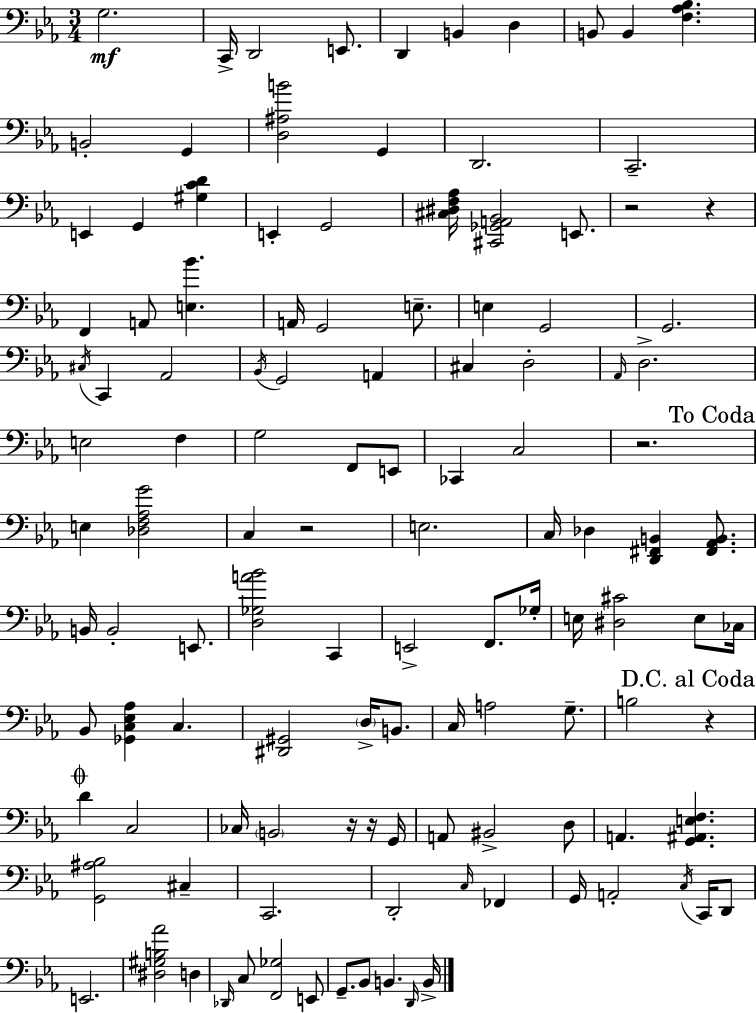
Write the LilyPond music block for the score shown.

{
  \clef bass
  \numericTimeSignature
  \time 3/4
  \key ees \major
  g2.\mf | c,16-> d,2 e,8. | d,4 b,4 d4 | b,8 b,4 <f aes bes>4. | \break b,2-. g,4 | <d ais b'>2 g,4 | d,2. | c,2.-- | \break e,4 g,4 <gis c' d'>4 | e,4-. g,2 | <cis dis f aes>16 <cis, ges, a, bes,>2 e,8. | r2 r4 | \break f,4 a,8 <e bes'>4. | a,16 g,2 e8.-- | e4 g,2 | g,2. | \break \acciaccatura { cis16 } c,4 aes,2 | \acciaccatura { bes,16 } g,2 a,4 | cis4 d2-. | \grace { aes,16 } d2.-> | \break e2 f4 | g2 f,8 e,8 | ces,4 c2 | r2. | \break \once \override Score.RehearsalMark.break-visibility = #begin-of-line-invisible \once \override Score.RehearsalMark.self-alignment-X = #RIGHT \mark "To Coda" e4 <des f aes g'>2 | c4 r2 | e2. | c16 des4 <d, fis, b,>4 <fis, aes, b,>8. | \break b,16 b,2-. e,8. | <d ges a' bes'>2 c,4 | e,2-> f,8. ges16-. | e16 <dis cis'>2 e8 ces16 | \break bes,8 <ges, c ees aes>4 c4. | <dis, gis,>2 \parenthesize d16-> b,8. | c16 a2 g8.-- | b2 r4 | \break \once \override Score.RehearsalMark.break-visibility = #begin-of-line-invisible \once \override Score.RehearsalMark.self-alignment-X = #RIGHT \mark "D.C. al Coda" <>^\markup { \musicglyph "scripts.coda" } d'4 c2 | ces16 \parenthesize b,2 r16 r16 g,16 | a,8 bis,2-> d8 | a,4. <g, ais, e f>4. | \break <g, ais bes>2 cis4-- | c,2. | d,2-. \grace { c16 } fes,4 | g,16 a,2-. \acciaccatura { c16 } c,16 d,8 | \break e,2. | <dis gis b aes'>2 d4 | \grace { des,16 } c8 <f, ges>2 e,8 | g,8.-- bes,8 b,4. \grace { d,16 } b,16-> | \break \bar "|."
}